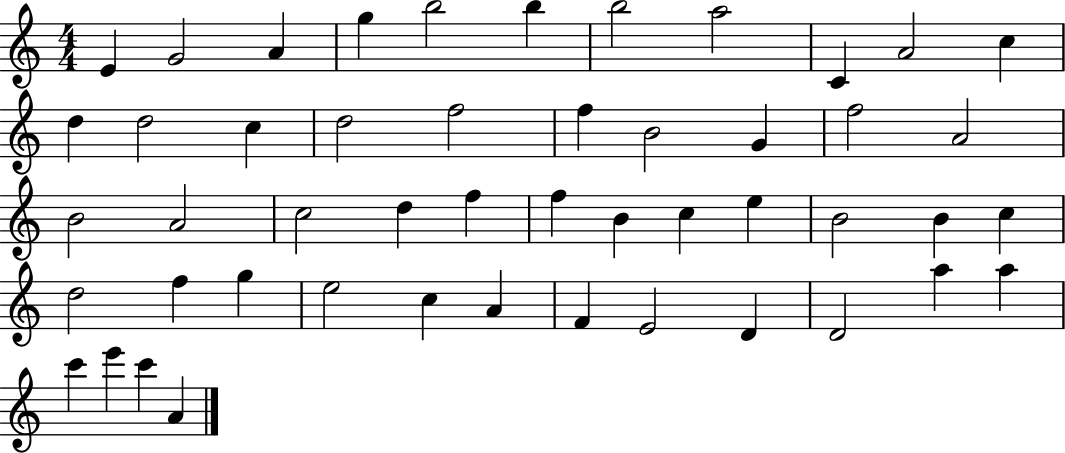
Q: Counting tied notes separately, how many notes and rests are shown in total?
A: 49